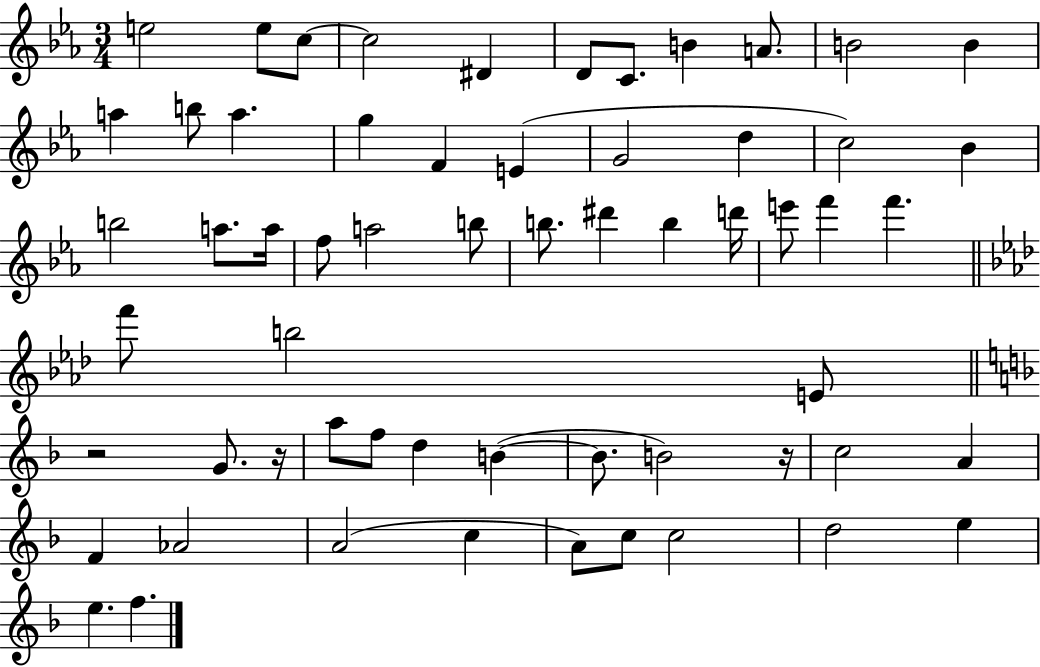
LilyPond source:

{
  \clef treble
  \numericTimeSignature
  \time 3/4
  \key ees \major
  e''2 e''8 c''8~ | c''2 dis'4 | d'8 c'8. b'4 a'8. | b'2 b'4 | \break a''4 b''8 a''4. | g''4 f'4 e'4( | g'2 d''4 | c''2) bes'4 | \break b''2 a''8. a''16 | f''8 a''2 b''8 | b''8. dis'''4 b''4 d'''16 | e'''8 f'''4 f'''4. | \break \bar "||" \break \key f \minor f'''8 b''2 e'8 | \bar "||" \break \key f \major r2 g'8. r16 | a''8 f''8 d''4 b'4~( | b'8. b'2) r16 | c''2 a'4 | \break f'4 aes'2 | a'2( c''4 | a'8) c''8 c''2 | d''2 e''4 | \break e''4. f''4. | \bar "|."
}